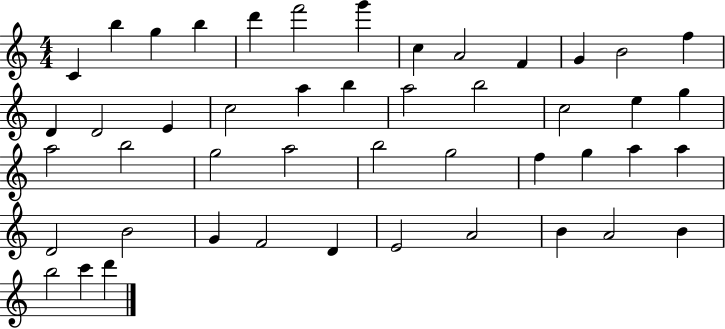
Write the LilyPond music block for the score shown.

{
  \clef treble
  \numericTimeSignature
  \time 4/4
  \key c \major
  c'4 b''4 g''4 b''4 | d'''4 f'''2 g'''4 | c''4 a'2 f'4 | g'4 b'2 f''4 | \break d'4 d'2 e'4 | c''2 a''4 b''4 | a''2 b''2 | c''2 e''4 g''4 | \break a''2 b''2 | g''2 a''2 | b''2 g''2 | f''4 g''4 a''4 a''4 | \break d'2 b'2 | g'4 f'2 d'4 | e'2 a'2 | b'4 a'2 b'4 | \break b''2 c'''4 d'''4 | \bar "|."
}